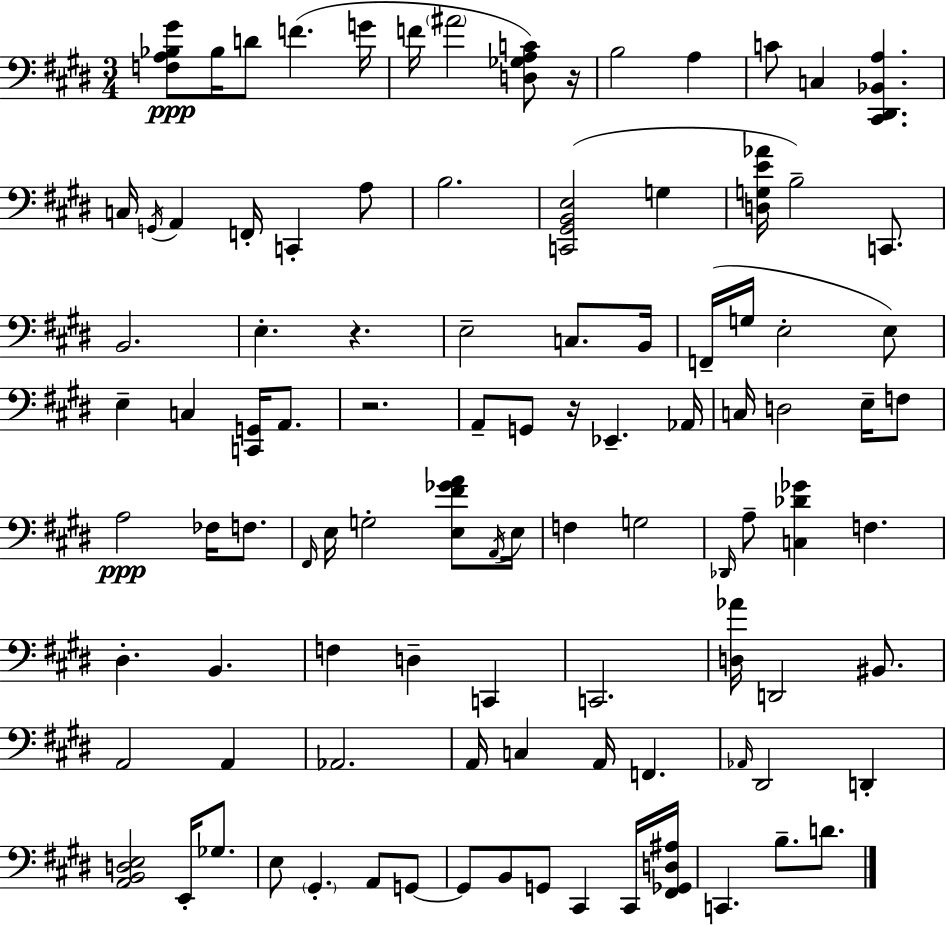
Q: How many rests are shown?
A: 4